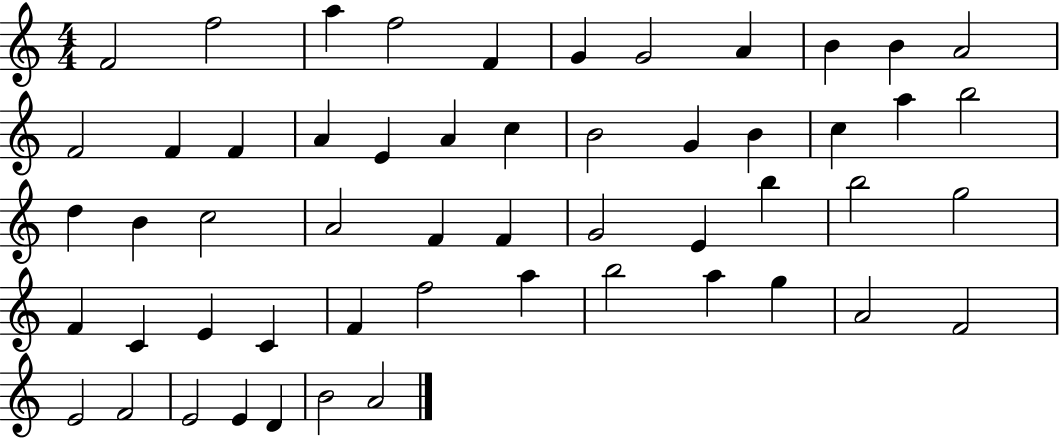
F4/h F5/h A5/q F5/h F4/q G4/q G4/h A4/q B4/q B4/q A4/h F4/h F4/q F4/q A4/q E4/q A4/q C5/q B4/h G4/q B4/q C5/q A5/q B5/h D5/q B4/q C5/h A4/h F4/q F4/q G4/h E4/q B5/q B5/h G5/h F4/q C4/q E4/q C4/q F4/q F5/h A5/q B5/h A5/q G5/q A4/h F4/h E4/h F4/h E4/h E4/q D4/q B4/h A4/h